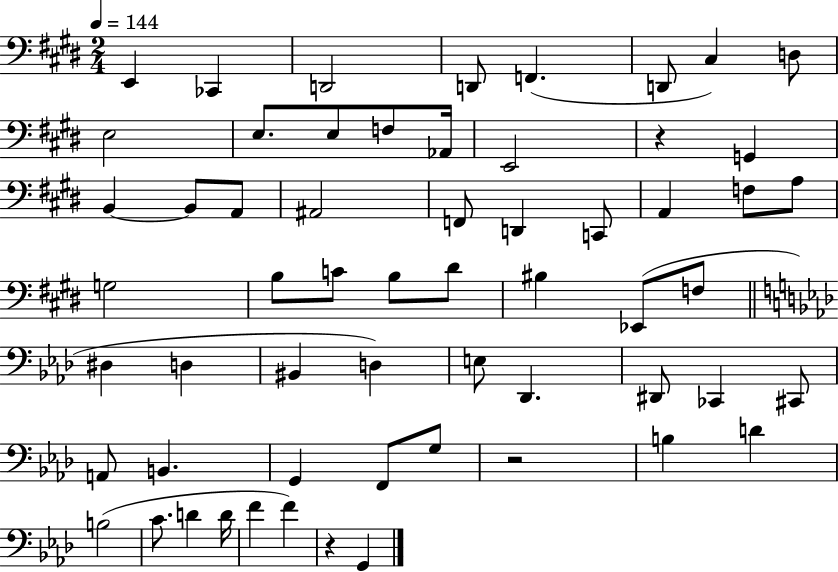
X:1
T:
M:2/4
L:1/8
Q:1/4=144
K:E clef=bass
E,,2 _C,,2 | =D,,4 | =D,, (=F,,3 | =D,, C,2) =D, |
E,4 | E,3/2 E, =F, _A,,/2 | E,,4 | z2 =G,,2 |
B,,2- B,, A,, | ^A,,4 | =F,, =D,,2 =C,, | A,,2 =F, A, |
=G,4 | B, =C B, D | ^B,2 (_E,, =F, ||
K:Ab clef=bass
^D,2 =D,2 | ^B,,2 =D,2) | =E, D,,3 | ^D,, _C,,2 ^C,, |
=A,, =B,,3 | G,,2 F,, G, | z4 | =B,2 =D2 |
(=B,4 | C3/2 =D2 =D/2 | F2 F2) | z2 G,,2 |]